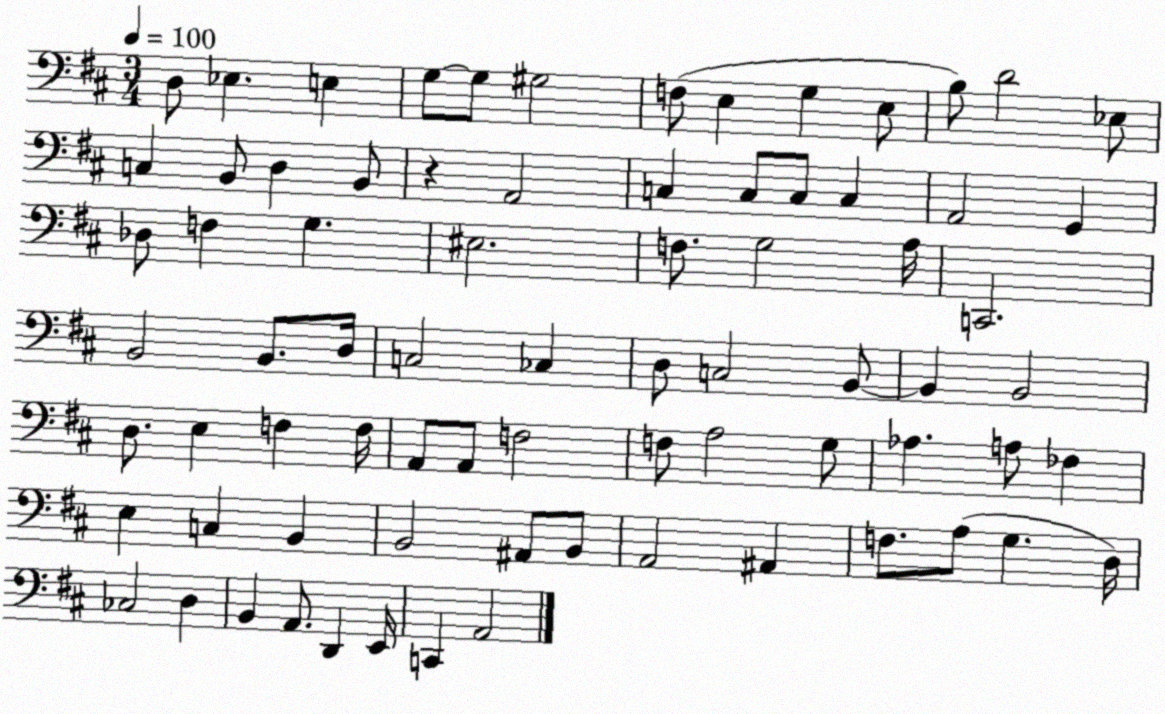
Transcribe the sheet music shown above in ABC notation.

X:1
T:
M:3/4
L:1/8
Q:1/4=100
K:D clef=bass
D, _E,3 =E,2 | G,- G, ^G,4 | (=F, E,2 G,2 E, | B,) D4 _E, |
=C,2 B,, D,2 B,, | z2 A,,4 | =C,2 =C, =C, =C,2 | A,,4 G,,2 |
_D, =F,2 G,3 | ^E,6 | =F,3/2 G,4 A,/2 | =C,,6 |
B,,4 B,,3/2 D,/2 | =C,4 _C,2 | D, =C,4 B,,- | B,,2 B,,4 |
D,3/2 E,2 =F,2 =F,/2 | A,, A,, =F,4 | =F, A,4 G, | _A,3 =A, _F,2 |
E,2 =C,2 B,,2 | B,,4 ^A,, B,, | A,,4 ^A,,2 | =F,3/2 (A, G,3 D,/2) |
_C,4 D,2 | B,,2 A,,3/2 D,,2 E,,/2 | =C,,2 A,,4 |]